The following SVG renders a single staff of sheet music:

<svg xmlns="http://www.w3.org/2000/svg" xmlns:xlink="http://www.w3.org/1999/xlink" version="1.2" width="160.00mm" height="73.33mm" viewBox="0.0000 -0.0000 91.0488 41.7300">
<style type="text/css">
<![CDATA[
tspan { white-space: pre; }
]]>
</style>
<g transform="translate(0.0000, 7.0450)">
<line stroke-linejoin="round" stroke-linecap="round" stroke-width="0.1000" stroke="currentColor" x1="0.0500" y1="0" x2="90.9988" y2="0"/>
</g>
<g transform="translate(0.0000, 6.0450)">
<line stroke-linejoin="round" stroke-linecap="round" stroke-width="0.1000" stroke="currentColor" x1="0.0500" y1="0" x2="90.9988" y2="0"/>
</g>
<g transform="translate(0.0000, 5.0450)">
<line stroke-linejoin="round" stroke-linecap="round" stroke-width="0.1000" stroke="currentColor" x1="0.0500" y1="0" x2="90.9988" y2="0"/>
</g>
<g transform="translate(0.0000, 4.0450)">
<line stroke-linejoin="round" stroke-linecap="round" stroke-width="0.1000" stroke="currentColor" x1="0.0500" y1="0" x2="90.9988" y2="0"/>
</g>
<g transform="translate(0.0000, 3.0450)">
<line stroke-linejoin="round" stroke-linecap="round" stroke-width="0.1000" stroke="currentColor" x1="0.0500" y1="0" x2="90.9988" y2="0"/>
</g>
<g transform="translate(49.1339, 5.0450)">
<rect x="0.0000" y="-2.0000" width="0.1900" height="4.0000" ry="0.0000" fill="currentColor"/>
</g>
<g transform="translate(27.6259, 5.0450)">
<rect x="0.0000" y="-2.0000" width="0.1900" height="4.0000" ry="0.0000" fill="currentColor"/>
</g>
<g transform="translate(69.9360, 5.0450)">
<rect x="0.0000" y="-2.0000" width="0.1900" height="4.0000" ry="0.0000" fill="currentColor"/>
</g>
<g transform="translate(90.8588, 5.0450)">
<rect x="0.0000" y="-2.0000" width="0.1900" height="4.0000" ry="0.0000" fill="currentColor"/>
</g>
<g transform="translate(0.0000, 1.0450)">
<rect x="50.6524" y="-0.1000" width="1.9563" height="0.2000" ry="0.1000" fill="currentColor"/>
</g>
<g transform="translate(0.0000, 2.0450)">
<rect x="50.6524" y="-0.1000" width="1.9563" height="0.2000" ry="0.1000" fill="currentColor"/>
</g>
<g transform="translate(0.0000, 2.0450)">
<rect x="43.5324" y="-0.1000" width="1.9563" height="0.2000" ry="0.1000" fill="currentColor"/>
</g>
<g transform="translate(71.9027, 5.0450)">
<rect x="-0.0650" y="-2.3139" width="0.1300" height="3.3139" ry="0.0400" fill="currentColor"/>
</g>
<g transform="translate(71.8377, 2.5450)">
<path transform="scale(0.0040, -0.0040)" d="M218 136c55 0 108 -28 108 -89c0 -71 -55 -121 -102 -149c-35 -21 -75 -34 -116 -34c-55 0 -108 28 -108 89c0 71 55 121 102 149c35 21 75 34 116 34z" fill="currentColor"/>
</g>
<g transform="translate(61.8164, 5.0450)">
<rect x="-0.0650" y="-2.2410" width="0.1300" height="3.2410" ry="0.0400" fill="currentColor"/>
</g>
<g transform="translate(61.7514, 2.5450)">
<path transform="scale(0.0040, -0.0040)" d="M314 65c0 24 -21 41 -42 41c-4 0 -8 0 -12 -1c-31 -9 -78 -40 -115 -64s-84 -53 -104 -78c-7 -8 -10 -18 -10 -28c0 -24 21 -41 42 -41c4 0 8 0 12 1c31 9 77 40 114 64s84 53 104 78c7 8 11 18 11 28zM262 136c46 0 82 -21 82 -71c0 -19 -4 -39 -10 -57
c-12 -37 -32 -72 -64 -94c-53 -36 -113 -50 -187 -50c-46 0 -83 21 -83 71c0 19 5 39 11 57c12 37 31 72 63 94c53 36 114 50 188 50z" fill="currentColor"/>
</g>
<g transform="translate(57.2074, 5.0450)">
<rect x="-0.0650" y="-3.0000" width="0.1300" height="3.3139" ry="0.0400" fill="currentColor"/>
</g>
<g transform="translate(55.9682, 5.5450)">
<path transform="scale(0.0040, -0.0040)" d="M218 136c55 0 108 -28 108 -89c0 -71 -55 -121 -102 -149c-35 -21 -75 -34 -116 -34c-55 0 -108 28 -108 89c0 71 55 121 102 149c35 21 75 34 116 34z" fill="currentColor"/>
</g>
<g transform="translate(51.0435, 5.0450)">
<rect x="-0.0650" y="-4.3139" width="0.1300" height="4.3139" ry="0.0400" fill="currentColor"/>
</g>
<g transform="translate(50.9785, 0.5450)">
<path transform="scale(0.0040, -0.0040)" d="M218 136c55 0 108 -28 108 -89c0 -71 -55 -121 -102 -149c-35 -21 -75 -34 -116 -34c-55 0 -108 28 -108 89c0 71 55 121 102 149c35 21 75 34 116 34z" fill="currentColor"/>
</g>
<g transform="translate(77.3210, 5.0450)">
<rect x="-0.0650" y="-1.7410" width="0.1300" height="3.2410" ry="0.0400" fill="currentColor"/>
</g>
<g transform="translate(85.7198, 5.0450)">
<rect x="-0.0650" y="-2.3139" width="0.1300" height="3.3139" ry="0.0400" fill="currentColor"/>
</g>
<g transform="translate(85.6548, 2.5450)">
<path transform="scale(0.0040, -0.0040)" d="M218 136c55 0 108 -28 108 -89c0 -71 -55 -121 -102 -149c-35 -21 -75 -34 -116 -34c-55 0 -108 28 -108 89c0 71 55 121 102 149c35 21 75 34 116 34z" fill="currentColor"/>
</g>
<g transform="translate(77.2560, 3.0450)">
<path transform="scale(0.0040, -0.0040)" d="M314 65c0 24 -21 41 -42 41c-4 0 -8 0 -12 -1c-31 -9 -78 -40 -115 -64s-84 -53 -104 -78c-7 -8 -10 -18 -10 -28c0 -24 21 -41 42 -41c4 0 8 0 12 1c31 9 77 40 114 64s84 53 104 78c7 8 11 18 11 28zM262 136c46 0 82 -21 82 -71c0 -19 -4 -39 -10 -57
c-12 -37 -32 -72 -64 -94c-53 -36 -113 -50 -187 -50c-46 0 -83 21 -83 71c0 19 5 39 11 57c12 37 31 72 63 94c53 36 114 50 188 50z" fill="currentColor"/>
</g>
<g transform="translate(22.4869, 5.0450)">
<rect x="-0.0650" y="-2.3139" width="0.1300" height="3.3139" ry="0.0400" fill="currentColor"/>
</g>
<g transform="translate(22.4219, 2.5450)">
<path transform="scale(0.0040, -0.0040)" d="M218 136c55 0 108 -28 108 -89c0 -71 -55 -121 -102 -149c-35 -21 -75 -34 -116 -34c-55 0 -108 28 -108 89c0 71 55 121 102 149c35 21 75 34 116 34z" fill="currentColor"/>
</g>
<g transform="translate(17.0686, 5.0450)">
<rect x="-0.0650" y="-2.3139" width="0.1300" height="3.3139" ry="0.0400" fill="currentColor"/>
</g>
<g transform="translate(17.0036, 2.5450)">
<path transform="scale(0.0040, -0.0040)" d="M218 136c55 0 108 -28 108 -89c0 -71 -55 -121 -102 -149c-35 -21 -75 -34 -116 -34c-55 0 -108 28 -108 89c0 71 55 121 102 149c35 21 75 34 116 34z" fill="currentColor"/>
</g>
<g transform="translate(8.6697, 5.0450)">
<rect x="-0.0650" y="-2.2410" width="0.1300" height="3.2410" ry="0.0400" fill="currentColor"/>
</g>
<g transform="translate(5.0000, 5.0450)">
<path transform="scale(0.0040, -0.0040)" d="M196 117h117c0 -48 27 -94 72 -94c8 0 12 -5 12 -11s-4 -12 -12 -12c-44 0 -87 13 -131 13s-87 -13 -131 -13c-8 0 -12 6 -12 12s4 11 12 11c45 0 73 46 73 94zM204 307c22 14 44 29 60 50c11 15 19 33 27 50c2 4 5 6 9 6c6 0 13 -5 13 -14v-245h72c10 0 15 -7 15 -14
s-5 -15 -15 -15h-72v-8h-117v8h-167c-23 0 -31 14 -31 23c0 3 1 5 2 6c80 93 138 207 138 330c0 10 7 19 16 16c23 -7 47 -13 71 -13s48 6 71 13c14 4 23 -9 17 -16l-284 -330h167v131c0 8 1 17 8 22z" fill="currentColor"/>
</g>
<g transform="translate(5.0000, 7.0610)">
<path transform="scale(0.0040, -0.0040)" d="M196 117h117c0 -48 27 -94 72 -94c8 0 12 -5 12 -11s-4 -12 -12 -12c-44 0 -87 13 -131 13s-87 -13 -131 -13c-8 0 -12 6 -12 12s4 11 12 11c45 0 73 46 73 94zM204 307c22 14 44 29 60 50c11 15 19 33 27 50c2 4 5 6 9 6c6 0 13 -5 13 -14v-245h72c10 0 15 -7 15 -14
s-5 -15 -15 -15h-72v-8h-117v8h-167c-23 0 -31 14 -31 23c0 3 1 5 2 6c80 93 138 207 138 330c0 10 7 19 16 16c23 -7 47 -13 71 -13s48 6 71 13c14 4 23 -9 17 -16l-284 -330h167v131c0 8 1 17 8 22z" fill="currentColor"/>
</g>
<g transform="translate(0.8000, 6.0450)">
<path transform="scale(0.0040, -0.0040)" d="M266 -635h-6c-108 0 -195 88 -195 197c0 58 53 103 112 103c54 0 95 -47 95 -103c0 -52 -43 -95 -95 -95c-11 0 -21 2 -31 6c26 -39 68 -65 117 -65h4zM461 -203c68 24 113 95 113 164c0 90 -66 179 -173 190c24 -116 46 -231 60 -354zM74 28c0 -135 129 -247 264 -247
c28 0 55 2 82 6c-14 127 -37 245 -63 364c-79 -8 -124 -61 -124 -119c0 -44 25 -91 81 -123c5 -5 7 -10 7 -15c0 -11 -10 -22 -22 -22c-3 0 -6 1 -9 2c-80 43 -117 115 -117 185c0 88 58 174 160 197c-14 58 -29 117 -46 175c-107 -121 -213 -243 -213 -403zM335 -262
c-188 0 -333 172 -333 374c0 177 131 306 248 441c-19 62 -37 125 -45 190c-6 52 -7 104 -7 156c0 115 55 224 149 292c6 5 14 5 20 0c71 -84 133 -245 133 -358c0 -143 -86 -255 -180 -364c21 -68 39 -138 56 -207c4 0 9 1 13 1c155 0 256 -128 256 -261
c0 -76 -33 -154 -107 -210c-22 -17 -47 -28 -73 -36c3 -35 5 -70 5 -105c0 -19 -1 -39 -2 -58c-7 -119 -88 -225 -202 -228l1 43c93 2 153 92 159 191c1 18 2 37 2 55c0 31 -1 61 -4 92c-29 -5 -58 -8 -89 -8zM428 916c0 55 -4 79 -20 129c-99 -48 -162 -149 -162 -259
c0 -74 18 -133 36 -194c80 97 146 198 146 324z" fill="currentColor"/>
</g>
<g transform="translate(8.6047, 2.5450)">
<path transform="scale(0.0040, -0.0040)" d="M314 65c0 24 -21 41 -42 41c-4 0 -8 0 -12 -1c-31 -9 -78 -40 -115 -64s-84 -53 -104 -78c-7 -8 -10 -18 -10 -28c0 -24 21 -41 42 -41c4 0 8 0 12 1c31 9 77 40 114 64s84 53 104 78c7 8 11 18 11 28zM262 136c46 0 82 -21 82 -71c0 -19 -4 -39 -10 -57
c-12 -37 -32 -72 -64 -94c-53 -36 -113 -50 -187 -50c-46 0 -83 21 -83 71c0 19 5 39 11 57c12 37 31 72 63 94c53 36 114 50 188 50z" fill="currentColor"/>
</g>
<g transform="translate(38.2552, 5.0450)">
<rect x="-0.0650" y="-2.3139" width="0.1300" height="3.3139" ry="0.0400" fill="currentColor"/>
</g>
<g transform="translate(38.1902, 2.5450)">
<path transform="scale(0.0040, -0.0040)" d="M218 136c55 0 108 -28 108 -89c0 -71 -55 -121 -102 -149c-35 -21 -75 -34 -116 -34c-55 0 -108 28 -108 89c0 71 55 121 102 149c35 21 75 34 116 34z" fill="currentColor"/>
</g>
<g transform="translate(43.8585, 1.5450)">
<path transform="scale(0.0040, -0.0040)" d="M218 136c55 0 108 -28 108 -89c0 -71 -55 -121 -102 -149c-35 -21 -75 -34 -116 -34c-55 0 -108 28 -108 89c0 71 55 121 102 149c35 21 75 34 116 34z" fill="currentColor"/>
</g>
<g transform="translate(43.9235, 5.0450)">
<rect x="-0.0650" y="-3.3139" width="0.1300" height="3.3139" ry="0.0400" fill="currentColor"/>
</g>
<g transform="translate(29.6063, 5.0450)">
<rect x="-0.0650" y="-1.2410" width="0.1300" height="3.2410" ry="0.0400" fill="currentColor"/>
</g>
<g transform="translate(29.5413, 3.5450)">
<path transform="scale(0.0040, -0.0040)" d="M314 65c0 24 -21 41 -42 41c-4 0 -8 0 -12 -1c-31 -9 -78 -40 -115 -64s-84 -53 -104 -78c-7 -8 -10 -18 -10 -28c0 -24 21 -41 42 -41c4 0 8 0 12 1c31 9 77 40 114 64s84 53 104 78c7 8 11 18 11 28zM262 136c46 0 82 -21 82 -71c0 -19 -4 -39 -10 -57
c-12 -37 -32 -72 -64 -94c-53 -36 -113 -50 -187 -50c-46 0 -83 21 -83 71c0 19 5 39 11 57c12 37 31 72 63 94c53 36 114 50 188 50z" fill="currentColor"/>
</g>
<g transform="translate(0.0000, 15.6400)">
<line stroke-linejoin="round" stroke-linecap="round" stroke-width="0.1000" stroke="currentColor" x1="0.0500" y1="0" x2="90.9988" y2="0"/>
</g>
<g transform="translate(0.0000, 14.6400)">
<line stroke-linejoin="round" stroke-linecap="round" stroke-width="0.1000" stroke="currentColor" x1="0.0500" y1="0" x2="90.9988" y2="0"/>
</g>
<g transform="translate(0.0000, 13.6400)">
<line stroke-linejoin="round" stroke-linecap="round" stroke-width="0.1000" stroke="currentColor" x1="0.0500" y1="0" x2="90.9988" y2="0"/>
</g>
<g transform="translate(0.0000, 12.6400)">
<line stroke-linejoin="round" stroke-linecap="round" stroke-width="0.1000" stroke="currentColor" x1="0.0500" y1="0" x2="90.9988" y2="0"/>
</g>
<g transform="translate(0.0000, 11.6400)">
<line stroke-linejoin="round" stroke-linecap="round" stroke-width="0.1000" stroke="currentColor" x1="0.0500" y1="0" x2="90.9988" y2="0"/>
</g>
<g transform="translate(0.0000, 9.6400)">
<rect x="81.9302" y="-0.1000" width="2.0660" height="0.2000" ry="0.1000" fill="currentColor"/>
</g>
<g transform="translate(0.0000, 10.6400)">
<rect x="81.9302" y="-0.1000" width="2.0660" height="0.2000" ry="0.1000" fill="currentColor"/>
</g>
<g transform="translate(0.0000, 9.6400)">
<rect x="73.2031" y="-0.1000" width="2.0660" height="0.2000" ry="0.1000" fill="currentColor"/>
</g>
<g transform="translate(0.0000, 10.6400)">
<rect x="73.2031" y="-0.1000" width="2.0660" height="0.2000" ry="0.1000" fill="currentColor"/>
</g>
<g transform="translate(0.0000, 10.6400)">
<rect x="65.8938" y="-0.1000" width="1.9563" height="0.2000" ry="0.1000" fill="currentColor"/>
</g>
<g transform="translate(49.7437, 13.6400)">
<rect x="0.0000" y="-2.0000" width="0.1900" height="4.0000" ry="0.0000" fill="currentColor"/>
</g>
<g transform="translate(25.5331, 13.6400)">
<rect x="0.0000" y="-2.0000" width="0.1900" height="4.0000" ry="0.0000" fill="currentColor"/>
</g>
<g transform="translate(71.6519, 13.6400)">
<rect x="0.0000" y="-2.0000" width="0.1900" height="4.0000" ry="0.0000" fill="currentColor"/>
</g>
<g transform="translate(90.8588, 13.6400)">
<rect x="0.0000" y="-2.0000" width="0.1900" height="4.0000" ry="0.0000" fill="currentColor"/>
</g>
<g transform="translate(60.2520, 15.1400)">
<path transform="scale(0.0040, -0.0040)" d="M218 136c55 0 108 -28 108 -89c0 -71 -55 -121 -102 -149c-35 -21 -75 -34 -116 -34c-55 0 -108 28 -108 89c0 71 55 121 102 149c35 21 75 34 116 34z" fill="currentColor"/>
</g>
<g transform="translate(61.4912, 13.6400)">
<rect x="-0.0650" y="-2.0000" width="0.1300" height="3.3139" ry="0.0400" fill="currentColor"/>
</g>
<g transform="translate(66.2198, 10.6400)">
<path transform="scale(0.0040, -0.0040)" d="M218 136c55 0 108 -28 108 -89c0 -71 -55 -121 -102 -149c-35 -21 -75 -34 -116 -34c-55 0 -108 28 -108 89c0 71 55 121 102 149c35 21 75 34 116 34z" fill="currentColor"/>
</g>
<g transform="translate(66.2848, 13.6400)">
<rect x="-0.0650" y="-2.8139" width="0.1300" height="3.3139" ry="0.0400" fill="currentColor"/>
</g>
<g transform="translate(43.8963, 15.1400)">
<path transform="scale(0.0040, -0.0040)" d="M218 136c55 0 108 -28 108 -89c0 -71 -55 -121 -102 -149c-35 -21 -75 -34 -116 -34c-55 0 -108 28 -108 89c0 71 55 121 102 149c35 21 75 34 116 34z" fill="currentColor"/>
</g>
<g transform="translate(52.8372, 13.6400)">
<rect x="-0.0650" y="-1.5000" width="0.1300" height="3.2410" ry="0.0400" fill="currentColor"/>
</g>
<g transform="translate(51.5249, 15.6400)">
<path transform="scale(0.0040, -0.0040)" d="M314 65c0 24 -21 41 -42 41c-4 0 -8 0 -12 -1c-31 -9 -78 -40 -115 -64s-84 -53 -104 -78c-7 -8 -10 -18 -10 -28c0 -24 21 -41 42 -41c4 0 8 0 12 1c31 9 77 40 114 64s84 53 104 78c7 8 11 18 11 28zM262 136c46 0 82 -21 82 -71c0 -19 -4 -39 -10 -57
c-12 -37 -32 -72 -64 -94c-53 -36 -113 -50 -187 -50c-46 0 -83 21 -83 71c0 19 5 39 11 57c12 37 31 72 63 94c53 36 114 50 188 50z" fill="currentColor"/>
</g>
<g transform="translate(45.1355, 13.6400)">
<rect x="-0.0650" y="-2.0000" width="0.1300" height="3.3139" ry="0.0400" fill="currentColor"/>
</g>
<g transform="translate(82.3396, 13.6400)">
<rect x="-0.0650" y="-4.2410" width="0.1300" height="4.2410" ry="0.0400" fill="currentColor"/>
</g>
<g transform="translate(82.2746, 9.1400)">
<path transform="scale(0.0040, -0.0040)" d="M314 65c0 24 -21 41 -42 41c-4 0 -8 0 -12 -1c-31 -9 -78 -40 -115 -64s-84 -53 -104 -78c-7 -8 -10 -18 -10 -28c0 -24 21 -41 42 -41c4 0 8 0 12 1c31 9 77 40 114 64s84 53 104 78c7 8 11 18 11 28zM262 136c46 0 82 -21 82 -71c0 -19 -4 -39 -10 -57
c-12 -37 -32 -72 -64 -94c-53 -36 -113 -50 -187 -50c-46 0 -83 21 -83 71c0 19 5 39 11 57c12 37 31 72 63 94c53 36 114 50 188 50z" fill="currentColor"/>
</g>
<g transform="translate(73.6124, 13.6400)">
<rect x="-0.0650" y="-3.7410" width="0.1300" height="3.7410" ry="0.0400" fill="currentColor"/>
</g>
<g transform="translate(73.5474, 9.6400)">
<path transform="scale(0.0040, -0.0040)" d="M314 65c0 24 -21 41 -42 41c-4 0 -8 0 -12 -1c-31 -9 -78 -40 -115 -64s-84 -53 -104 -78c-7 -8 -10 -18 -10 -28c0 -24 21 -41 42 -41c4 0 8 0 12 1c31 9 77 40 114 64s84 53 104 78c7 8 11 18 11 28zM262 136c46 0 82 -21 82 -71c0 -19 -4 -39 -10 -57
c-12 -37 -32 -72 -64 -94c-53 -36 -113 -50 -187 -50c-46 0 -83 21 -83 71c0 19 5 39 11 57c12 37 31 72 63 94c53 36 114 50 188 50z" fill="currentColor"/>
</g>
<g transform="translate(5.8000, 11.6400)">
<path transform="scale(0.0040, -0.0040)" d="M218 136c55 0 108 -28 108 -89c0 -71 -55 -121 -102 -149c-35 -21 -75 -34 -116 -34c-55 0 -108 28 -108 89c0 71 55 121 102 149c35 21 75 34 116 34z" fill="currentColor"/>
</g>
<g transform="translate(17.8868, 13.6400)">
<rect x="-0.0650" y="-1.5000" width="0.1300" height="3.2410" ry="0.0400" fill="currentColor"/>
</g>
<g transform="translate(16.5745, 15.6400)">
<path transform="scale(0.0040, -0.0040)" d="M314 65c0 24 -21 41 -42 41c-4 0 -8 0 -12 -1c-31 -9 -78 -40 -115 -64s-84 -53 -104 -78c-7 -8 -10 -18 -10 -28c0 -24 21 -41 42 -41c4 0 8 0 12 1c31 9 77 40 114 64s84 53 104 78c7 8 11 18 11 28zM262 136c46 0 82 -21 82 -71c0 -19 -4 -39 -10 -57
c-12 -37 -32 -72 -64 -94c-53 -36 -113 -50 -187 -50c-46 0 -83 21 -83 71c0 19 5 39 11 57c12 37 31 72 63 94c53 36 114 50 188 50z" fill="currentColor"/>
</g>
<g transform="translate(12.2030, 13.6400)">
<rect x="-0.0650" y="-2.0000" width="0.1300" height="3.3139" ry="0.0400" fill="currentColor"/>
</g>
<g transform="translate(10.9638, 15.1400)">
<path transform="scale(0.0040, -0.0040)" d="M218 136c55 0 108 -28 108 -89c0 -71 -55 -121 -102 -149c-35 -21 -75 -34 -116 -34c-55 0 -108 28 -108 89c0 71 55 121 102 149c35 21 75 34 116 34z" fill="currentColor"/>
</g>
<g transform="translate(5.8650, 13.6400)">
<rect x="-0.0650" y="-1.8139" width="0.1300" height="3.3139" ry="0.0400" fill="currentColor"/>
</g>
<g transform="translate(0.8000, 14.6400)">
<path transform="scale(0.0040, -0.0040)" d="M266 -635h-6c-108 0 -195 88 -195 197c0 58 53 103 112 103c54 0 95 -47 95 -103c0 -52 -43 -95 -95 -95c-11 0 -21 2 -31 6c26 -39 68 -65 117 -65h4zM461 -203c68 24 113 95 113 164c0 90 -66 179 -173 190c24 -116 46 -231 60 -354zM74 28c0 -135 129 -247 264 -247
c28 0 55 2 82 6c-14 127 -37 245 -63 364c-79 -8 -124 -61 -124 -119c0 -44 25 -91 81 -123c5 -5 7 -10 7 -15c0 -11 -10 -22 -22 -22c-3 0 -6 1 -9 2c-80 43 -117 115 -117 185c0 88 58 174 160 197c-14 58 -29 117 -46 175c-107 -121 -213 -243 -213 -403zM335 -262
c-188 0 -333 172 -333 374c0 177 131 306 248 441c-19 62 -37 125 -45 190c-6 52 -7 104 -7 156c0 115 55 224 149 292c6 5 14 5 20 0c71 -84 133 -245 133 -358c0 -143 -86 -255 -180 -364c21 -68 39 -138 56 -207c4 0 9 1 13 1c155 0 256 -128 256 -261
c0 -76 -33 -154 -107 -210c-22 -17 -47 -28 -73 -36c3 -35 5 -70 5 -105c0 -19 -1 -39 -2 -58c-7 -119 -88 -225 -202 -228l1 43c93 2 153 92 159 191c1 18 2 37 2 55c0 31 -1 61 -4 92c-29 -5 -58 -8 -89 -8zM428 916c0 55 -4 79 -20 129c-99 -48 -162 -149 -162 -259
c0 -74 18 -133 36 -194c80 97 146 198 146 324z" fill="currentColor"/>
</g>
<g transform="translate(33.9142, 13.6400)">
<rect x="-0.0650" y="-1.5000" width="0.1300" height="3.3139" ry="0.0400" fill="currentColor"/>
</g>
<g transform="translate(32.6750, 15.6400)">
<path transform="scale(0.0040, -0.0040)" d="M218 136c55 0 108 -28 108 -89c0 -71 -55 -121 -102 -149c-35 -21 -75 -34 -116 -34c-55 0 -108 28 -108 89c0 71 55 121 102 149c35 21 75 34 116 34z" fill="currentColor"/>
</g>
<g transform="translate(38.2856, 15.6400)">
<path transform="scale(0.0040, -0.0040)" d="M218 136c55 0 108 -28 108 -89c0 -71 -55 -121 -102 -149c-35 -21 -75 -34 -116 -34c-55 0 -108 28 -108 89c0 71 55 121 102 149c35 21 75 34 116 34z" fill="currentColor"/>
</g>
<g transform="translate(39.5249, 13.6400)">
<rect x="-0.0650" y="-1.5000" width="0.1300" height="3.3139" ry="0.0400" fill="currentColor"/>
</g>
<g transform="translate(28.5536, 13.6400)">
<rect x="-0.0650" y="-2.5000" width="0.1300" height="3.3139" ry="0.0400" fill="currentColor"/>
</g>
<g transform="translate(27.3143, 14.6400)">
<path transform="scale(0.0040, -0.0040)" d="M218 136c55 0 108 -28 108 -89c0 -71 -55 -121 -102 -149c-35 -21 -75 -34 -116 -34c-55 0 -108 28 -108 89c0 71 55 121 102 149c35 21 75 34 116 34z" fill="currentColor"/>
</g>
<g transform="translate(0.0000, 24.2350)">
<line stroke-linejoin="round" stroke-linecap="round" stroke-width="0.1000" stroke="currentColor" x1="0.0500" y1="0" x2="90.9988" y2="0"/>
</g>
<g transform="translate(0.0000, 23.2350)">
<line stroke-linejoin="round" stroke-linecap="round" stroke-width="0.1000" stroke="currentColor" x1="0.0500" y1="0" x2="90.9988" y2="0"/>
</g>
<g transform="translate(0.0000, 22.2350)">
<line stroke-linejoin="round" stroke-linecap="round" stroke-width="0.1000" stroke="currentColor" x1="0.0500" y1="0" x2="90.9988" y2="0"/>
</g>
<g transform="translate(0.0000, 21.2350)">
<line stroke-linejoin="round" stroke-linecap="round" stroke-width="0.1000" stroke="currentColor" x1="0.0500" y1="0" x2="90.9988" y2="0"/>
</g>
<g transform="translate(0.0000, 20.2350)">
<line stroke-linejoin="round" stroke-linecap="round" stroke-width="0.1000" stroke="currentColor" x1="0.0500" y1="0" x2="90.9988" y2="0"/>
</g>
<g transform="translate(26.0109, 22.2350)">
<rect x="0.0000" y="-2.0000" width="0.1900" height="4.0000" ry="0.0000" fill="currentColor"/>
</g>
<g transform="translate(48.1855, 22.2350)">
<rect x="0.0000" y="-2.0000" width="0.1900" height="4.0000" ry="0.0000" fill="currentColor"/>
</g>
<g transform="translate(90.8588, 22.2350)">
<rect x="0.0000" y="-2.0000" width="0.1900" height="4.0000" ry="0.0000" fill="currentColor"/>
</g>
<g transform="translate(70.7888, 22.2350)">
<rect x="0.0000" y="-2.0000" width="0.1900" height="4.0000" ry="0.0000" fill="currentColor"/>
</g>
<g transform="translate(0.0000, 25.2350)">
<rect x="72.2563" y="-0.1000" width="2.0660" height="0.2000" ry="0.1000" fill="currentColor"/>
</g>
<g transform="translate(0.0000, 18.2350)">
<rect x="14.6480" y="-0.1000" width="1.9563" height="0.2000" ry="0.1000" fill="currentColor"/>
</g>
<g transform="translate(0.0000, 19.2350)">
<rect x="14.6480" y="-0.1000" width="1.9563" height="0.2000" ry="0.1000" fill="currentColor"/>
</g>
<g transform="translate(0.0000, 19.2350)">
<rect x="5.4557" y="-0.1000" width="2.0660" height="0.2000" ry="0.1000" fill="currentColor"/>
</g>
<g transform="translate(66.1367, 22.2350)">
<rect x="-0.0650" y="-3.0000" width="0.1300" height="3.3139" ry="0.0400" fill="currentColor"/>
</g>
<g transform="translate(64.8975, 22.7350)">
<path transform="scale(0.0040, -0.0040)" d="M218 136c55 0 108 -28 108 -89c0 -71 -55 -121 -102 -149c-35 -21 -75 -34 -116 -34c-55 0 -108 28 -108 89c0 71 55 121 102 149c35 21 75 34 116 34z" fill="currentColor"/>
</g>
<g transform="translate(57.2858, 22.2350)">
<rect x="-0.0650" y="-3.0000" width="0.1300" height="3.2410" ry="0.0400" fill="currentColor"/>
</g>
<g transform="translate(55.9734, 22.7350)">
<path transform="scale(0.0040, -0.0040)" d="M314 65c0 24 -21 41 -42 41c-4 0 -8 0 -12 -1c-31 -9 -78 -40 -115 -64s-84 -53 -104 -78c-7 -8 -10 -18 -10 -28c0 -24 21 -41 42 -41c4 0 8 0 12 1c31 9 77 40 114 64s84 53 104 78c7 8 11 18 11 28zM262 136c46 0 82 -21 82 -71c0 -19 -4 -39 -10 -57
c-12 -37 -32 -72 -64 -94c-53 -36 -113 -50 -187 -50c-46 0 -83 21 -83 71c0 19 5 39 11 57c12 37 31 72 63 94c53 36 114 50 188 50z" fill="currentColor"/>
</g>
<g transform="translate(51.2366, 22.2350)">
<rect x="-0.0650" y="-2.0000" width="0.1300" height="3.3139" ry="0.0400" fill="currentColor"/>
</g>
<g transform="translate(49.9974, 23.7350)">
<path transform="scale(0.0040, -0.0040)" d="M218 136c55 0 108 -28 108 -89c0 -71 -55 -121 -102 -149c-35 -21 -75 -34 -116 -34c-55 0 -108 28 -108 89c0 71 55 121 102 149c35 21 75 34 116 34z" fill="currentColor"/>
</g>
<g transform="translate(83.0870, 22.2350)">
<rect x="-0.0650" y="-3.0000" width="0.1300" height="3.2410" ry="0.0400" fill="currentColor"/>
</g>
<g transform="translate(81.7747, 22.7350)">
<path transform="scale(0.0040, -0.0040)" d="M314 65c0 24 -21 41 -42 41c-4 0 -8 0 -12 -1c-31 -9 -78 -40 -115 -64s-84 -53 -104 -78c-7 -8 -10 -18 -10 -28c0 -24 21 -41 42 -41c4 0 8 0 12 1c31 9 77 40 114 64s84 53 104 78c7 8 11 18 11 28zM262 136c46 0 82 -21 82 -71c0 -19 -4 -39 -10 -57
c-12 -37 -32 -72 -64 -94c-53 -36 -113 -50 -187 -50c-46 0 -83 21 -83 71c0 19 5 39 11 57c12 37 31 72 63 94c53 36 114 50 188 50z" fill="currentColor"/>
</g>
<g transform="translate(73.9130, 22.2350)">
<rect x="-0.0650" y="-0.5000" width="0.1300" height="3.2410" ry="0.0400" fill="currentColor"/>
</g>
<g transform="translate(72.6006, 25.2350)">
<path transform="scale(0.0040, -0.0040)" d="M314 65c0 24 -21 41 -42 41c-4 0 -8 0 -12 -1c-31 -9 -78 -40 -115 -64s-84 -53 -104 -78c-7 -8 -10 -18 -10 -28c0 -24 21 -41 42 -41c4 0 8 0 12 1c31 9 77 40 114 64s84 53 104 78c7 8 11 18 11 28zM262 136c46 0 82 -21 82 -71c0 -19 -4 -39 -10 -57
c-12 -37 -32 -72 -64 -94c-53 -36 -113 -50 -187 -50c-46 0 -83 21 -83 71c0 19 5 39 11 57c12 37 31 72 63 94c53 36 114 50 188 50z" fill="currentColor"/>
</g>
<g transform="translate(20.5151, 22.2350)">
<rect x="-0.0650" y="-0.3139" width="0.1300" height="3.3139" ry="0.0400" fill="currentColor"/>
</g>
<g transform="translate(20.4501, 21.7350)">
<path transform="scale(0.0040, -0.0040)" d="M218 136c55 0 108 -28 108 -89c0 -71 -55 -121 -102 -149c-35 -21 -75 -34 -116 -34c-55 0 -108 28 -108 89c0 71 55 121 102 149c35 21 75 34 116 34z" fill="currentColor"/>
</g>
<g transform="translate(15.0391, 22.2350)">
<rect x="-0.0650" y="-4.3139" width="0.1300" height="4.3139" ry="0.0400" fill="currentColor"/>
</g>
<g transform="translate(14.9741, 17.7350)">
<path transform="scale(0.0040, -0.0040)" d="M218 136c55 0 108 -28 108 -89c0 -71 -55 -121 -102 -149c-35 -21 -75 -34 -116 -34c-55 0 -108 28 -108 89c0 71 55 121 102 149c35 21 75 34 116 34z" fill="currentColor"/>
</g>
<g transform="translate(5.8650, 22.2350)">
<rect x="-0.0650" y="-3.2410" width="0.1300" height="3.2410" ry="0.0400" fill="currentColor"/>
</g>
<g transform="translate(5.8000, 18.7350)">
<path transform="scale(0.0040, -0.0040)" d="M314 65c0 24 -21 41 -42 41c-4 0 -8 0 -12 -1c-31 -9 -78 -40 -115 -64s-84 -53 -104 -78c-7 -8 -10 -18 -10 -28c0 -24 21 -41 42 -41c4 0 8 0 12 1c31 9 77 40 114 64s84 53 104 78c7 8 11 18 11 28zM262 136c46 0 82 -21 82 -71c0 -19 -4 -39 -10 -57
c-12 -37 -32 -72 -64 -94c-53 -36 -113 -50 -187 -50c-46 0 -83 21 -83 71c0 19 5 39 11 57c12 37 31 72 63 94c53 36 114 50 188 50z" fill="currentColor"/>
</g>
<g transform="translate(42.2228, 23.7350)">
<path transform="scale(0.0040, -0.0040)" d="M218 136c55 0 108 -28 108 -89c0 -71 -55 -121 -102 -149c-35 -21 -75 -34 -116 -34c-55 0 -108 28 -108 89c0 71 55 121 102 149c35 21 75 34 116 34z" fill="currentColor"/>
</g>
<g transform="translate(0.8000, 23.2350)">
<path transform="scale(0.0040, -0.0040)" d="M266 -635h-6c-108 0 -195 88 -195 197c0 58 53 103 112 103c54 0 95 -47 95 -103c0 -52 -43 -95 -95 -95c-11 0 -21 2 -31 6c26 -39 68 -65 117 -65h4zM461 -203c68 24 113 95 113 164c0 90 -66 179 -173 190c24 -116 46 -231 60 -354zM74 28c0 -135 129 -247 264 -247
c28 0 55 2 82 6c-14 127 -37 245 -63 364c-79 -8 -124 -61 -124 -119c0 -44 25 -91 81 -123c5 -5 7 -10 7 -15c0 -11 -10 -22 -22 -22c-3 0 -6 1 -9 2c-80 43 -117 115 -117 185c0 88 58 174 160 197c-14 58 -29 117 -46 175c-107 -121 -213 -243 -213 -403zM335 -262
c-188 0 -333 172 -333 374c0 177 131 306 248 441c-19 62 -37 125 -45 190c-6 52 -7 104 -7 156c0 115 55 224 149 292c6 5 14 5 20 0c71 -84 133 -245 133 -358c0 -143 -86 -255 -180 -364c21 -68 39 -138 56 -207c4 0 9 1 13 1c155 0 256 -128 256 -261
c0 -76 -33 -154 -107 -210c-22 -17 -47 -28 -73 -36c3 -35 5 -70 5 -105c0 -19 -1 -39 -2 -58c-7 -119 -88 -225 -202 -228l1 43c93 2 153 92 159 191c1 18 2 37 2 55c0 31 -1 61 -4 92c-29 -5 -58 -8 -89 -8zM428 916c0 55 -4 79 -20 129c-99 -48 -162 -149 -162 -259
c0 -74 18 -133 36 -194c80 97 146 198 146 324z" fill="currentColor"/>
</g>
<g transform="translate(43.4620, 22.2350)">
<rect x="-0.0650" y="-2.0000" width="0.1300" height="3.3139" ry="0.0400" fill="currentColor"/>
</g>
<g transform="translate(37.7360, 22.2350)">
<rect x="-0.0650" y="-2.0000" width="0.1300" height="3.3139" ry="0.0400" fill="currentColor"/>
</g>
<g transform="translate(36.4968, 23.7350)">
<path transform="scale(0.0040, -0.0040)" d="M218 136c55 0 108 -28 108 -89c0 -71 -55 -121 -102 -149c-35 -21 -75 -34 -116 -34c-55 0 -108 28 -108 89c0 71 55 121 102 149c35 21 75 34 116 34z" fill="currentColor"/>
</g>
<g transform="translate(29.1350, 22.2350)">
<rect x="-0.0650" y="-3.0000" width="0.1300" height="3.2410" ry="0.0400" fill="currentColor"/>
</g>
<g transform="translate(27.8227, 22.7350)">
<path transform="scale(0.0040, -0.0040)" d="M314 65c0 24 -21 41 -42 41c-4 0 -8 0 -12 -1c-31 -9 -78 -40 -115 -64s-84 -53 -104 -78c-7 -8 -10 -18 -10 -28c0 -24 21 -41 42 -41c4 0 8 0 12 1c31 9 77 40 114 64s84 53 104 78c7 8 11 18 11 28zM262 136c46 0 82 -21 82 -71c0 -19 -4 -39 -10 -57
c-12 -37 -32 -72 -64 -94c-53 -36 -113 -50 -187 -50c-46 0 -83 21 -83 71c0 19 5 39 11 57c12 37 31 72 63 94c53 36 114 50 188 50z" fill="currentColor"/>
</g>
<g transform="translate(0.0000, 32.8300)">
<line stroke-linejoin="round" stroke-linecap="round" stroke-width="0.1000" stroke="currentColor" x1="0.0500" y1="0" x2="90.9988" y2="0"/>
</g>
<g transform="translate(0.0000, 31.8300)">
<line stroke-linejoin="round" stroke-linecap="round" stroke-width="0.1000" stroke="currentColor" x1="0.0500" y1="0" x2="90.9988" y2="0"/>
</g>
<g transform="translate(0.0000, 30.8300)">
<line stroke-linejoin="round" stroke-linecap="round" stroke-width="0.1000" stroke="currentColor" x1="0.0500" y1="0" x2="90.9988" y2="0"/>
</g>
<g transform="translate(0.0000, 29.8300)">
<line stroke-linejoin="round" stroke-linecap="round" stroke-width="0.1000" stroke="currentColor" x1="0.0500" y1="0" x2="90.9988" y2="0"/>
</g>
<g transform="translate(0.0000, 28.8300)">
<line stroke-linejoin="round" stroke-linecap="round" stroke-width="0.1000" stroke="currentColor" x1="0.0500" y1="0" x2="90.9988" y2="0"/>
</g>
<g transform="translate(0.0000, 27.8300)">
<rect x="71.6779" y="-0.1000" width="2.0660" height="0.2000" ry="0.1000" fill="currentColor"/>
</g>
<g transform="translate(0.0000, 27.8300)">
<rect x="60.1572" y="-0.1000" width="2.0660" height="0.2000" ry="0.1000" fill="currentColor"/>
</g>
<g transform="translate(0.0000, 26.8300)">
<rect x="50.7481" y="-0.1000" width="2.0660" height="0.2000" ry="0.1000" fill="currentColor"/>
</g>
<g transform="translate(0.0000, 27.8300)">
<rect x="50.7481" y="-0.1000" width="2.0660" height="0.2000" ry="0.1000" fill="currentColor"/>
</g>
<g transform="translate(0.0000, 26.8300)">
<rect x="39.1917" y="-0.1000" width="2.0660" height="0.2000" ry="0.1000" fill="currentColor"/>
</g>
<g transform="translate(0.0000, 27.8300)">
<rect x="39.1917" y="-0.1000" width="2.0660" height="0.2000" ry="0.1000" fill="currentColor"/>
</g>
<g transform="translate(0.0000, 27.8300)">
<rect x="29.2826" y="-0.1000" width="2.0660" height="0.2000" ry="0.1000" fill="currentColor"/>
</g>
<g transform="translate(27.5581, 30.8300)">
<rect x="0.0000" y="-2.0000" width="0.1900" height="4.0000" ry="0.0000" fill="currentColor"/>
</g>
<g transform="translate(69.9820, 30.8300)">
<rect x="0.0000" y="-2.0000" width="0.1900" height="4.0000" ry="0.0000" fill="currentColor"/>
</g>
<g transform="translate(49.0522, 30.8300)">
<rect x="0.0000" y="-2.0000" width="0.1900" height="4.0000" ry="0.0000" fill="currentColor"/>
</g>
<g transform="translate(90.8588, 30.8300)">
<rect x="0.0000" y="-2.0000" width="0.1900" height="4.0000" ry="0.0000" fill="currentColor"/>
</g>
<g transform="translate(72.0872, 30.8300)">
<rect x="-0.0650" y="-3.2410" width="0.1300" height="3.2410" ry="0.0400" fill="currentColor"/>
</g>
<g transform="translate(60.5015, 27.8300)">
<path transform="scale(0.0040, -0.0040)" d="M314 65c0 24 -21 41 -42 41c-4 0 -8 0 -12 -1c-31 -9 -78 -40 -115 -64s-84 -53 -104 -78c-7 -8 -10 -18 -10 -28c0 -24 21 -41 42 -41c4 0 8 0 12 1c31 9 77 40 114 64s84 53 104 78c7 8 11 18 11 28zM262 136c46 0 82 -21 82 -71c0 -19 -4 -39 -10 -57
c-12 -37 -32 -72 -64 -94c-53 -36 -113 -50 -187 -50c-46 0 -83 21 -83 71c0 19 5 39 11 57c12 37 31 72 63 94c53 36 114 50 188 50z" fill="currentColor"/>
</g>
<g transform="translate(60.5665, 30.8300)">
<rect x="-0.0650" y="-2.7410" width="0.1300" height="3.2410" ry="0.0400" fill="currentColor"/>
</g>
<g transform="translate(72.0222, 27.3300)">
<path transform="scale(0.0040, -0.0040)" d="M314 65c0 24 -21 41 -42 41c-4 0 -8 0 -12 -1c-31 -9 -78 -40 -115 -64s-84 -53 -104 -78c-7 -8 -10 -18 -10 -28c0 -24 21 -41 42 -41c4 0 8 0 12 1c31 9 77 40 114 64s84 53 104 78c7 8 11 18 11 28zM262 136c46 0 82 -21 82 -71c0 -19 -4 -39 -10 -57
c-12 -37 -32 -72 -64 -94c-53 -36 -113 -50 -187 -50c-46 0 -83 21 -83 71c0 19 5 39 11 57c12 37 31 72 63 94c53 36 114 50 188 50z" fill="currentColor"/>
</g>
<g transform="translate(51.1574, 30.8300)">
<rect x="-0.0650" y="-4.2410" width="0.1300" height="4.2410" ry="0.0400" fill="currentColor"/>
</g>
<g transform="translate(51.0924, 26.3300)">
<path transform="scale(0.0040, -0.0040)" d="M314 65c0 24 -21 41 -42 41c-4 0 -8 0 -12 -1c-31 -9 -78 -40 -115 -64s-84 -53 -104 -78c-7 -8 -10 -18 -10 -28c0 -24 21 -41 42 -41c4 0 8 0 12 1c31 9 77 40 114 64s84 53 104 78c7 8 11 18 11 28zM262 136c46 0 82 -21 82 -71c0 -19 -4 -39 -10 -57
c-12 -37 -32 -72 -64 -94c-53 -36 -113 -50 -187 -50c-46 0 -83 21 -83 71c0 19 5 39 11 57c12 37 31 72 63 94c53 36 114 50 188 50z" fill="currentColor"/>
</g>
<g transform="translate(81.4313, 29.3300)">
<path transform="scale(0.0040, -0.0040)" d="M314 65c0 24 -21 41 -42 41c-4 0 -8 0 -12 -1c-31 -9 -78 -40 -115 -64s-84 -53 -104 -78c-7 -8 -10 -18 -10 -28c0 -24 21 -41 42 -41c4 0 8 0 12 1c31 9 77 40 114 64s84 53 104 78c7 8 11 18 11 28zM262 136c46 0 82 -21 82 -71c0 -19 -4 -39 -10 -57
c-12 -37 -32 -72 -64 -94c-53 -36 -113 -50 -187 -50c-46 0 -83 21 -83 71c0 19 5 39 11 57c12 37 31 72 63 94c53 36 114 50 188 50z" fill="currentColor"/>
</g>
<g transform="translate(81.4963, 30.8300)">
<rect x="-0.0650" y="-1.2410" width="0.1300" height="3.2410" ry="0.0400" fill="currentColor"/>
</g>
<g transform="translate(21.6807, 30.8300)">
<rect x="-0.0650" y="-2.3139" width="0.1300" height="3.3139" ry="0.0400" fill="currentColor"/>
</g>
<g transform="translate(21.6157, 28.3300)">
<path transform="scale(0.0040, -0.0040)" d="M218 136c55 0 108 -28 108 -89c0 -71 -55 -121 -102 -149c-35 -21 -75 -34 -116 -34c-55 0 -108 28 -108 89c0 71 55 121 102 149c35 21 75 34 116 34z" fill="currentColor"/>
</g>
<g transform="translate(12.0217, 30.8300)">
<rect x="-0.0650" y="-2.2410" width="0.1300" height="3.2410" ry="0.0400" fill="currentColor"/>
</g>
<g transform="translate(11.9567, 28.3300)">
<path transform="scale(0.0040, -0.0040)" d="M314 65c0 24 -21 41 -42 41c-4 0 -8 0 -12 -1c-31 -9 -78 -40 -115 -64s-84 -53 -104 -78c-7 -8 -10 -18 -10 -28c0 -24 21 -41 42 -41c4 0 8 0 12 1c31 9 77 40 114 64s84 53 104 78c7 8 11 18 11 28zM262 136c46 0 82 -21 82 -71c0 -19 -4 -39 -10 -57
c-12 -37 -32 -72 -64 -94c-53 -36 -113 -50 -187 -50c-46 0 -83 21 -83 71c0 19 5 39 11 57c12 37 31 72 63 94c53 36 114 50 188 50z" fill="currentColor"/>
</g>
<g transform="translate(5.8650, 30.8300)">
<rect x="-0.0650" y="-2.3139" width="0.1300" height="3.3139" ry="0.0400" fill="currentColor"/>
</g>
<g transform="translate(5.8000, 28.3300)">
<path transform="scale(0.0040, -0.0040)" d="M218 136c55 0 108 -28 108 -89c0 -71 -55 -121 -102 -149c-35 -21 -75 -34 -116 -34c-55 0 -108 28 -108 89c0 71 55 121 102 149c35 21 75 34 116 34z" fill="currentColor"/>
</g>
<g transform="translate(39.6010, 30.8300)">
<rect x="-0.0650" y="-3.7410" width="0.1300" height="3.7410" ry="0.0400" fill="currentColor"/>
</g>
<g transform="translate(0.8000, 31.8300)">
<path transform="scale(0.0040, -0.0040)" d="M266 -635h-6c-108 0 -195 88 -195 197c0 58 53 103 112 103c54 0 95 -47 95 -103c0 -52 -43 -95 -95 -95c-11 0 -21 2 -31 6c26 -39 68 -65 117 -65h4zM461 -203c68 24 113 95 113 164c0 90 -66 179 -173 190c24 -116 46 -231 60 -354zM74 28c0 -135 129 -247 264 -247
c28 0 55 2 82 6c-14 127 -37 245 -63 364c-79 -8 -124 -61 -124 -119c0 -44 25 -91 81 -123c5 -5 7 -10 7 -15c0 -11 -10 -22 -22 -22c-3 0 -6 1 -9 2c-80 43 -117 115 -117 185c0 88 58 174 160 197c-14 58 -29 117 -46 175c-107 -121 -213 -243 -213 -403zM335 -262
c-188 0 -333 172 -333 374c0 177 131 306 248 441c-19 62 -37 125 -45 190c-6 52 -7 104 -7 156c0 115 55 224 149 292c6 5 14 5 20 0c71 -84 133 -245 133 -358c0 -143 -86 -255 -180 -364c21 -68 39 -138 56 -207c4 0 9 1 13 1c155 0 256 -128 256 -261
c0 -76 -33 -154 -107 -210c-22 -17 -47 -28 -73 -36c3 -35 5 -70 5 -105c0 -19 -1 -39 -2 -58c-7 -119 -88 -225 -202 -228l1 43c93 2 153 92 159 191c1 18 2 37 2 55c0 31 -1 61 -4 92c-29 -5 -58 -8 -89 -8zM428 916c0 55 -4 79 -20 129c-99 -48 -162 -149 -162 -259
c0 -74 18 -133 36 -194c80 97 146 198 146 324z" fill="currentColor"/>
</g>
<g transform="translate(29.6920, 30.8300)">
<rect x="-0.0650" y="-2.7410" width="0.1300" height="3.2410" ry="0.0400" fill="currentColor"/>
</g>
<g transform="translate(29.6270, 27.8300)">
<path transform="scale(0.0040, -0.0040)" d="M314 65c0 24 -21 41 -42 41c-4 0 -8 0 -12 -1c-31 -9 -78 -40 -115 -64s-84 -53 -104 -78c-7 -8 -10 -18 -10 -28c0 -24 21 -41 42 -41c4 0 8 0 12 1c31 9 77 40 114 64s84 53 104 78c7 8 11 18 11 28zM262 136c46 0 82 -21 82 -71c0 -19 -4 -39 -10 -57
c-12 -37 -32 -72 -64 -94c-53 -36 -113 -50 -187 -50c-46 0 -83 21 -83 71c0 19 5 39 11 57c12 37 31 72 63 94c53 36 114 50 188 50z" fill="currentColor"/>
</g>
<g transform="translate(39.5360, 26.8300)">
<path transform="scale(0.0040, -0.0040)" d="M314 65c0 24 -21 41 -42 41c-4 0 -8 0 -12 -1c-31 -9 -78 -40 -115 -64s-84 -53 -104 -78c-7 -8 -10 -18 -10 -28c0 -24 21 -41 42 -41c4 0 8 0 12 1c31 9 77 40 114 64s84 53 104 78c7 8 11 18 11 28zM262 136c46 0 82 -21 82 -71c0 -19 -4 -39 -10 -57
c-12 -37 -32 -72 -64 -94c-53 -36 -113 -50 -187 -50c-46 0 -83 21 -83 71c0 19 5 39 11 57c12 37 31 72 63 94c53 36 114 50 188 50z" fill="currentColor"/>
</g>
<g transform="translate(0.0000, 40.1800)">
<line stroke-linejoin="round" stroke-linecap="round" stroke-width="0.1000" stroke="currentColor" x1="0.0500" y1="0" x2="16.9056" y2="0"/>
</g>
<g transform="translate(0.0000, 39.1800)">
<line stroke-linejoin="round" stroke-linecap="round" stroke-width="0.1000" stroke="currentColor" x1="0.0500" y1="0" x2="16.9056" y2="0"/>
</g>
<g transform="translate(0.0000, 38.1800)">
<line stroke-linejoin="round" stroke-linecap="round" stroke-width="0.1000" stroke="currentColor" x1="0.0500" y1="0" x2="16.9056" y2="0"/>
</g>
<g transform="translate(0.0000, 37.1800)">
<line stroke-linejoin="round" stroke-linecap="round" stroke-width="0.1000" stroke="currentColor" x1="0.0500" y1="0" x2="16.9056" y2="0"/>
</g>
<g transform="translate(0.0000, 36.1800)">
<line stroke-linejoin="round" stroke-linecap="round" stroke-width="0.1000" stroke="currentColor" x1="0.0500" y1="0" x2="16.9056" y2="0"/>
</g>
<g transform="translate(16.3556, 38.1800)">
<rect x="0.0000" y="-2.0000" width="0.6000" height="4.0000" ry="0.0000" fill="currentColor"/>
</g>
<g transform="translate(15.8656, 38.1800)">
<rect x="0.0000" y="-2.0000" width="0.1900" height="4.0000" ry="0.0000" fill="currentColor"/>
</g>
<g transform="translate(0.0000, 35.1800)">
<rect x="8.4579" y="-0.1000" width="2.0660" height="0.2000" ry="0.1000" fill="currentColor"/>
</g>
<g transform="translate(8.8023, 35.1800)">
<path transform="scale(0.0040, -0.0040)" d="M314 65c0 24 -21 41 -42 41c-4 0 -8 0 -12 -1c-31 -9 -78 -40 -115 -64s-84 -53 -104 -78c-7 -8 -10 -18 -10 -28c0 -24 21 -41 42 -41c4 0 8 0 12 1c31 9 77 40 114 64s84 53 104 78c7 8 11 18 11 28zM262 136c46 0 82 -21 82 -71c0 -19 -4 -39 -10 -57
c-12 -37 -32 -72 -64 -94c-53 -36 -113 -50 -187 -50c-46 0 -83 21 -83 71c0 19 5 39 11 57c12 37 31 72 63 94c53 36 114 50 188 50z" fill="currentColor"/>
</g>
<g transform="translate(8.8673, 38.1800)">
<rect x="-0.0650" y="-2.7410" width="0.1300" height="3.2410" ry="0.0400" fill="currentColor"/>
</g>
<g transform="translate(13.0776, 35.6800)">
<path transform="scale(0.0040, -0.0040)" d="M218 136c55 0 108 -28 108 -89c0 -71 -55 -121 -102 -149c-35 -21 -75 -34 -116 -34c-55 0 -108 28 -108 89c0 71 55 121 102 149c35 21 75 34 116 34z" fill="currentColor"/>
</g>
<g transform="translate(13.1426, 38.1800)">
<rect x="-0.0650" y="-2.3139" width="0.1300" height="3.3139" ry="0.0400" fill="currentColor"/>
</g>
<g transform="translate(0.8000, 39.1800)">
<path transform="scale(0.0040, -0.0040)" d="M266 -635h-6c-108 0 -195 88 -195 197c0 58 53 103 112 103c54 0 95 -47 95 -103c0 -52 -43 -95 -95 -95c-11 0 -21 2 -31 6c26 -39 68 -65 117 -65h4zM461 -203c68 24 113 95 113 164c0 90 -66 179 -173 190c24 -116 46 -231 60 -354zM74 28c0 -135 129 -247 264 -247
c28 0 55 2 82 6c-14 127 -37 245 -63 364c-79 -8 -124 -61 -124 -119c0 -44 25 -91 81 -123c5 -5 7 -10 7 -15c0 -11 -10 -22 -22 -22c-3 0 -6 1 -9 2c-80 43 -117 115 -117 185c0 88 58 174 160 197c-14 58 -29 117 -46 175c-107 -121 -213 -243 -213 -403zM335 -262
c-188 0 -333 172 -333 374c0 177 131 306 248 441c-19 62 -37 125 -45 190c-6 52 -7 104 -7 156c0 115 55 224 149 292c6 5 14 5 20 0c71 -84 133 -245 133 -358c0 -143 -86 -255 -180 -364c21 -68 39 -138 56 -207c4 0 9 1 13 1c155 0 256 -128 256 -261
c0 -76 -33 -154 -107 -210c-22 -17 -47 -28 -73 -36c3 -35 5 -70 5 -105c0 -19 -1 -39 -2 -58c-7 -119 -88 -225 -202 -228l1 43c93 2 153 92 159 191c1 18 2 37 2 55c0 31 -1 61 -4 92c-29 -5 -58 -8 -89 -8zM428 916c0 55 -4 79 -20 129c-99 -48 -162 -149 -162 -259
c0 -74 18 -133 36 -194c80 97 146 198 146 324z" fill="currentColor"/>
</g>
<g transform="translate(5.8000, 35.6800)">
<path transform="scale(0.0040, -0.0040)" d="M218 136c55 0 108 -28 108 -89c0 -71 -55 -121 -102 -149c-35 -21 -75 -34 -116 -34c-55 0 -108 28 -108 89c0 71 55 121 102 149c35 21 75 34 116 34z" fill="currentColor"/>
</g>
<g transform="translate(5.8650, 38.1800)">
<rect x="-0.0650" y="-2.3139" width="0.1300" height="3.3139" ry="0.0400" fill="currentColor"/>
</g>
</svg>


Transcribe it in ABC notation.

X:1
T:
M:4/4
L:1/8
K:C
g4 g2 g2 | e4 g2 b2 | d'2 A2 g4 | g2 f4 g2 |
f2 F2 E4 | G2 E2 E2 F2 | E4 F2 a2 | c'4 d'4 |
b4 d'2 c2 | A4 F2 F2 | F2 A4 A2 | C4 A4 |
g2 g4 g2 | a4 c'4 | d'4 a4 | b4 e4 |
g2 a4 g2 |]